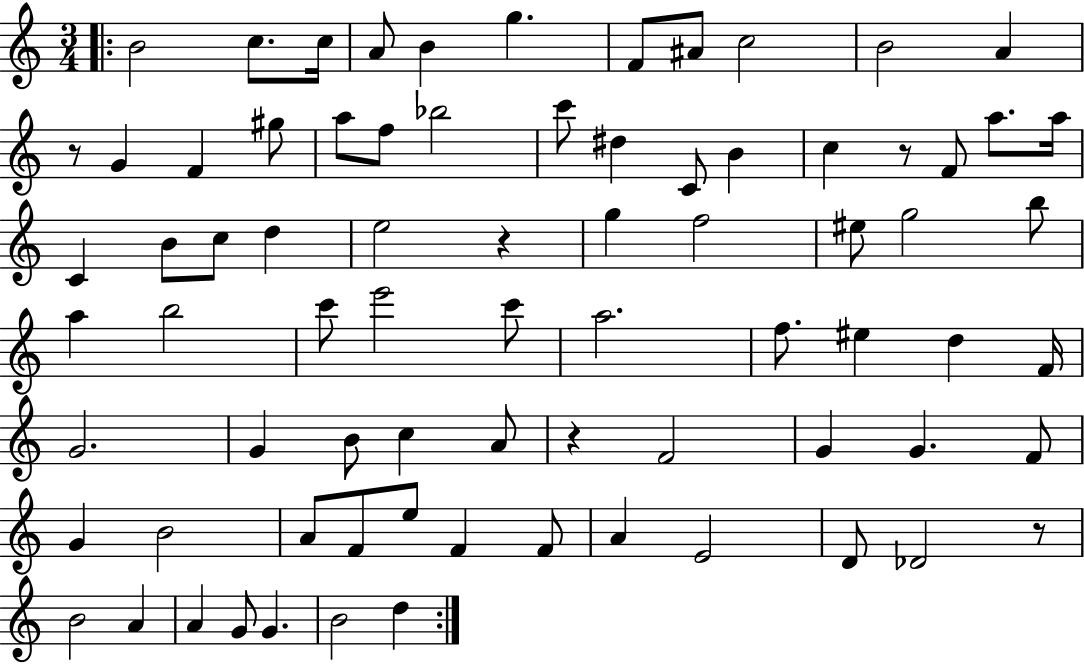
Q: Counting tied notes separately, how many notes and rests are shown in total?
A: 77